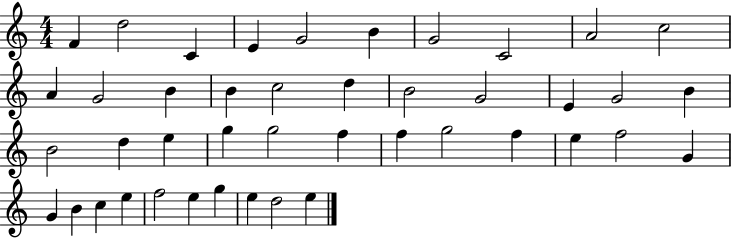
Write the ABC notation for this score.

X:1
T:
M:4/4
L:1/8
K:C
F2 d4 C2 | E2 G4 B2 | G4 C4 | A4 c4 |
A2 G4 B2 | B2 c4 d2 | B4 G4 | E2 G4 B2 |
B4 d2 e2 | g2 g4 f2 | f2 g4 f2 | e2 f4 G2 |
G2 B2 c2 e2 | f4 e2 g2 | e2 d4 e2 |]